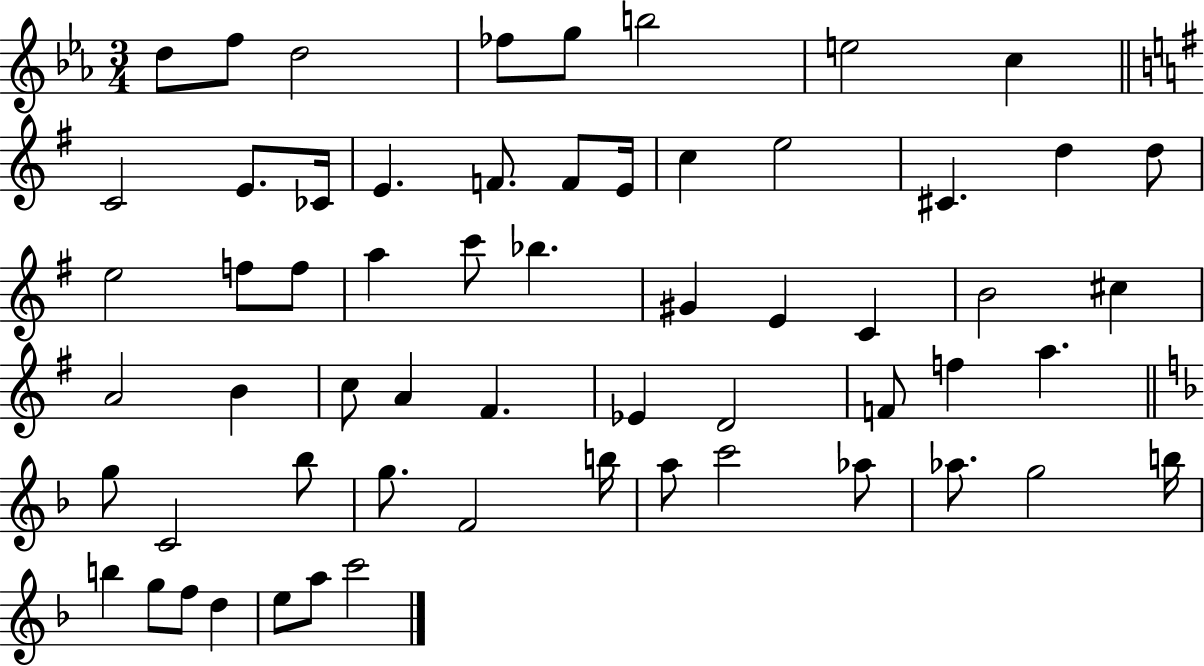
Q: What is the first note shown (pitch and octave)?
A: D5